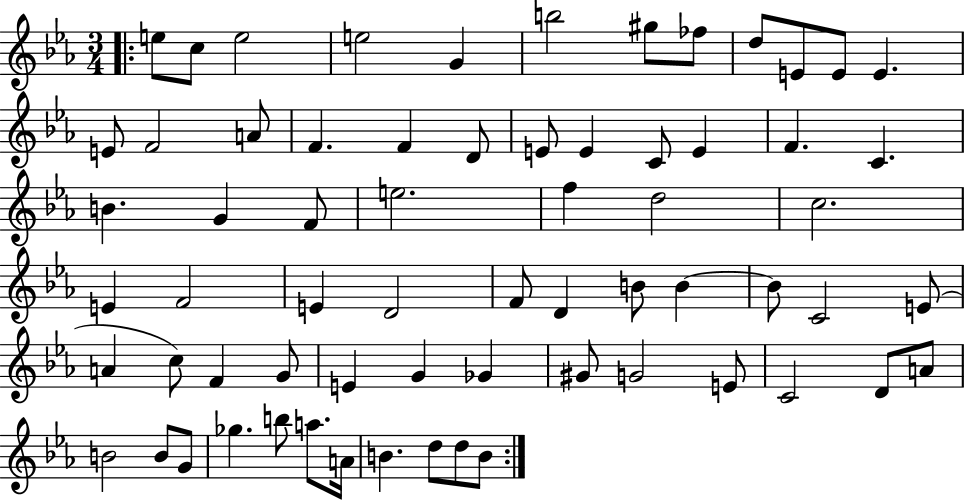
{
  \clef treble
  \numericTimeSignature
  \time 3/4
  \key ees \major
  \repeat volta 2 { \bar ".|:" e''8 c''8 e''2 | e''2 g'4 | b''2 gis''8 fes''8 | d''8 e'8 e'8 e'4. | \break e'8 f'2 a'8 | f'4. f'4 d'8 | e'8 e'4 c'8 e'4 | f'4. c'4. | \break b'4. g'4 f'8 | e''2. | f''4 d''2 | c''2. | \break e'4 f'2 | e'4 d'2 | f'8 d'4 b'8 b'4~ | b'8 c'2 e'8( | \break a'4 c''8) f'4 g'8 | e'4 g'4 ges'4 | gis'8 g'2 e'8 | c'2 d'8 a'8 | \break b'2 b'8 g'8 | ges''4. b''8 a''8. a'16 | b'4. d''8 d''8 b'8 | }
}